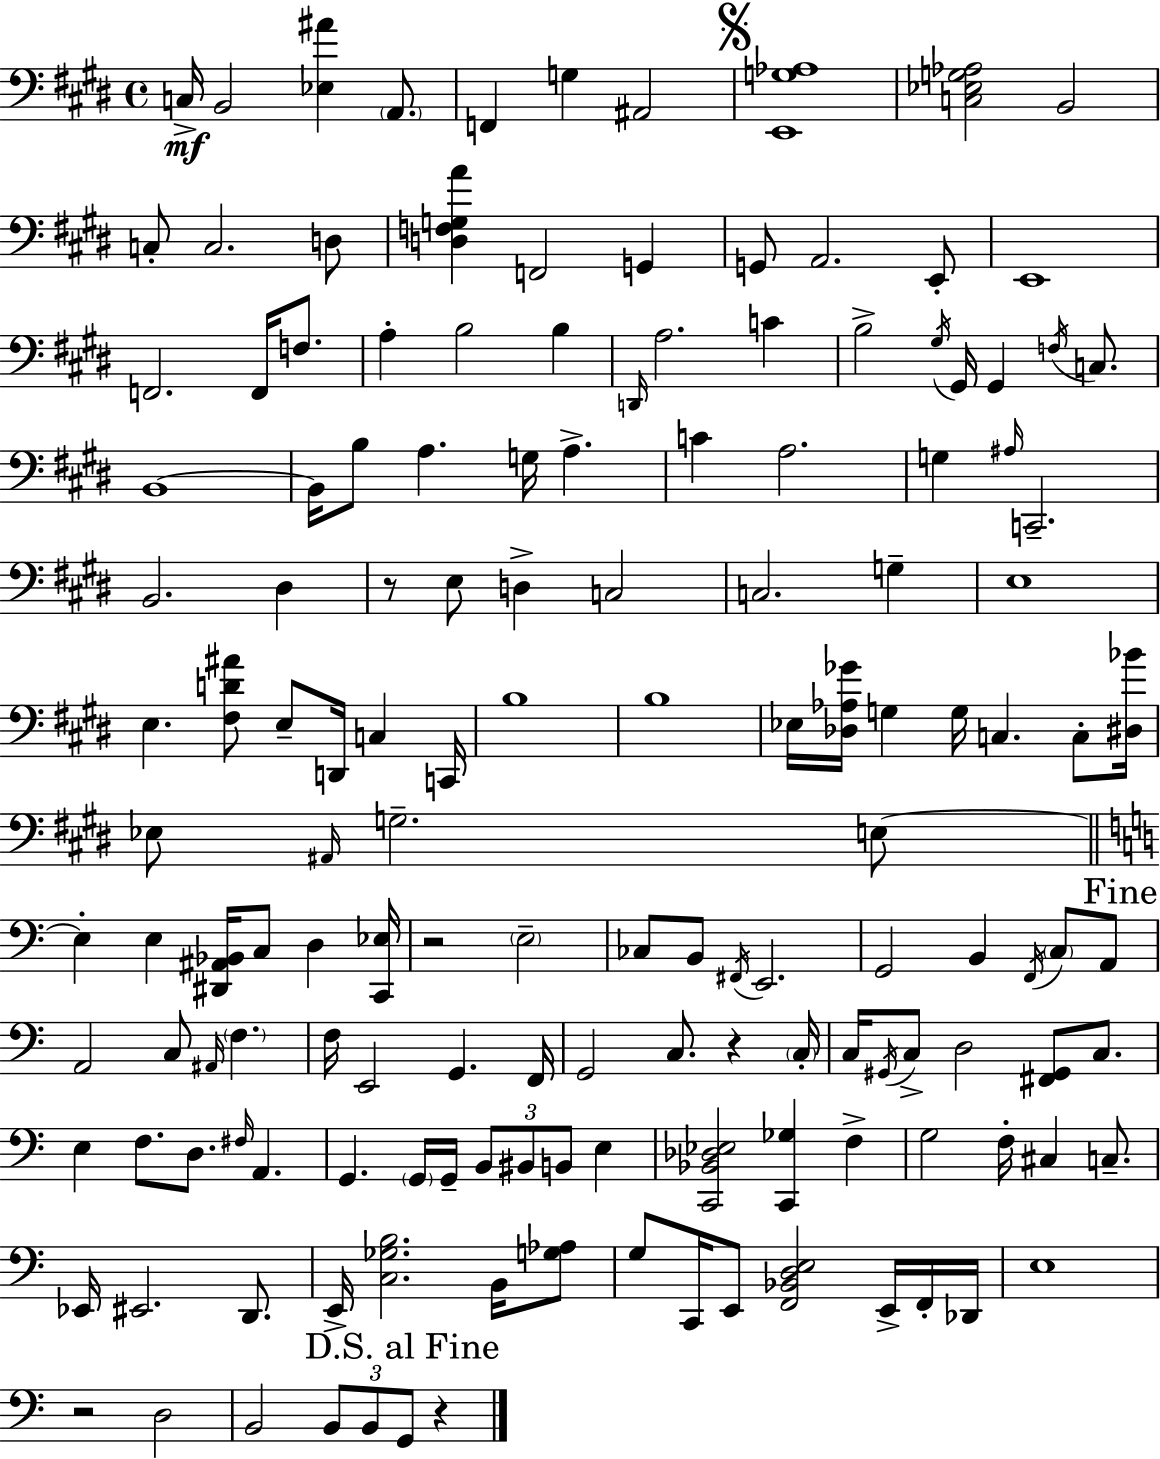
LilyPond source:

{
  \clef bass
  \time 4/4
  \defaultTimeSignature
  \key e \major
  c16->\mf b,2 <ees ais'>4 \parenthesize a,8. | f,4 g4 ais,2 | \mark \markup { \musicglyph "scripts.segno" } <e, g aes>1 | <c ees g aes>2 b,2 | \break c8-. c2. d8 | <d f g a'>4 f,2 g,4 | g,8 a,2. e,8-. | e,1 | \break f,2. f,16 f8. | a4-. b2 b4 | \grace { d,16 } a2. c'4 | b2-> \acciaccatura { gis16 } gis,16 gis,4 \acciaccatura { f16 } c8. | \break b,1~ | b,16 b8 a4. g16 a4.-> | c'4 a2. | g4 \grace { ais16 } c,2.-- | \break b,2. dis4 | r8 e8 d4-> c2 | c2. g4-- | e1 | \break e4. <fis d' ais'>8 e8-- d,16 c4 c,16 | b1 | b1 | ees16 <des aes ges'>16 g4 g16 c4. c8-. <dis bes'>16 | \break ees8 \grace { ais,16 } g2.-- e8~ | \bar "||" \break \key c \major e4-. e4 <dis, ais, bes,>16 c8 d4 <c, ees>16 | r2 \parenthesize e2-- | ces8 b,8 \acciaccatura { fis,16 } e,2. | g,2 b,4 \acciaccatura { f,16 } \parenthesize c8 a,8 | \break \once \override Score.RehearsalMark.break-visibility = #begin-of-line-invisible \once \override Score.RehearsalMark.self-alignment-X = #RIGHT \mark "Fine" a,2 c8 \grace { ais,16 } \parenthesize f4. | f16 e,2 g,4. f,16 | g,2 c8. r4 \parenthesize c16-. | c16 \acciaccatura { gis,16 } c8-> d2 <fis, gis,>8 c8. | \break e4 f8. d8. \grace { fis16 } a,4. | g,4. \parenthesize g,16 g,16-- \tuplet 3/2 { b,8 bis,8 b,8 } e4 | <c, bes, des ees>2 <c, ges>4 f4-> | g2 f16-. cis4 c8.-- | \break ees,16 eis,2. d,8. | e,16-> <c ges b>2. b,16 <g aes>8 | g8 c,16 e,8 <f, bes, d e>2 e,16-> f,16-. des,16 | e1 | \break r2 d2 | b,2 \tuplet 3/2 { b,8 b,8 g,8 } r4 | \once \override Score.RehearsalMark.break-visibility = #begin-of-line-invisible \once \override Score.RehearsalMark.self-alignment-X = #RIGHT \mark "D.S. al Fine" \bar "|."
}